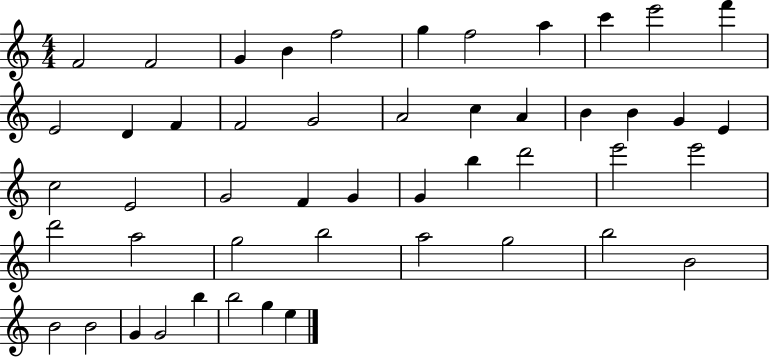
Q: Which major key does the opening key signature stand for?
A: C major